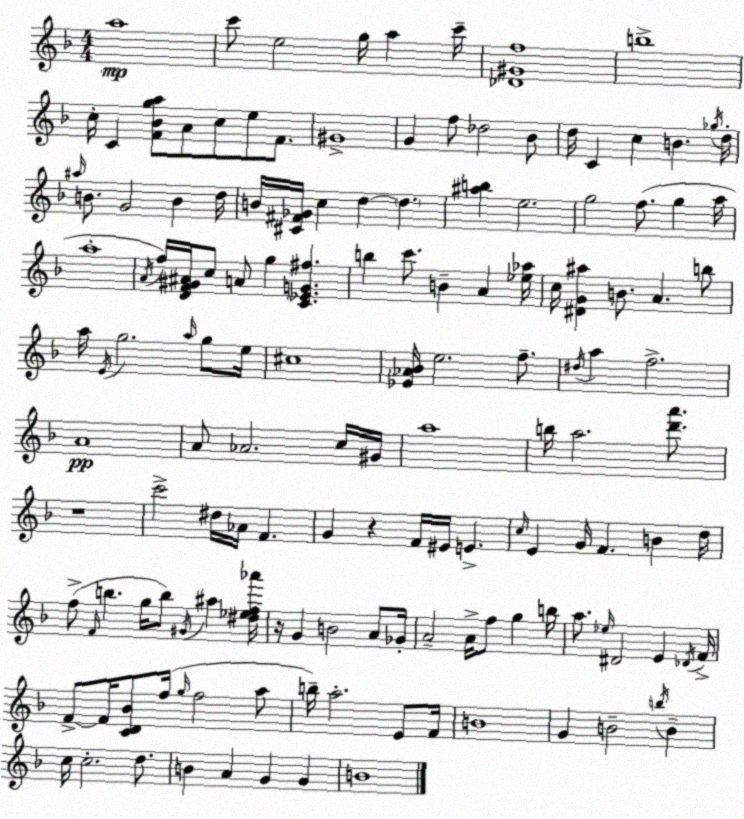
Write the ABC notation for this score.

X:1
T:
M:4/4
L:1/8
K:F
!mp!a8 | c' e4 g/2 a2 !tenuto!c'/2 | [_D^Gf]8 | !accent!=b8 |
.c/2 C2 [FBga] A c e F3/2 | !accent!^G8 | G2 f _d4 B | d/2 C2 c2 =B3 {/_g/2} .d/2 |
{^a/2} =B3/2 G4 =B2 d/2 | =B/2 [^C^F_G]/2 =c2 d2- d3 | [^a=b]2 e6 | g4 (f3/2 g2 a/2 |
.a8 | {/A/2} f/2) [DF^G^A]/2 c =A =g2 [C_E=G^f]3 | =b2 c'3/2 !tenuto!=B2 A2 [_e_a]/2 | c/2 [^DG^a]2 =B3/2 =A3 =b |
a/2 {/E/2} g6 {a/2} g e/2 | ^c8 | [_E_AB]/2 =e6 !tenuto!f3/2 | {/^d/2} a2 !accent!f6 |
!pp!A8 | A _A6 c/2 ^G/2 | a8 | =b/2 a6 [d'a']3/2 |
z8 | !accent!c'4 ^d/2 _A/2 F3 | G2 z2 F/2 ^E/2 !accent!=E3 | {c/2} E2 G/2 F3 =B2 d/2 |
(!accent!f {F/2} =b3 g/2 =b) {/^G/2} ^a2 [^d_ef_a']/2 | z/2 G2 =B4 A ._G/2 | !tenuto!A4 !accent!A/2 f g2 =b/2 | a3/2 {_e/2} ^D4 =E2 {/_D/2} !accent!F/2 |
!accent!F- F/2 [CDB] (f/2 {g/2} f4 a | !tenuto!=b/2) .a6 E F/2 | =B8 | G2 !tenuto!=B4 {/=b/2} !tenuto!=B2 |
c/2 .c6 d3/2 | =B2 A2 G2 G2 | =B8 |]